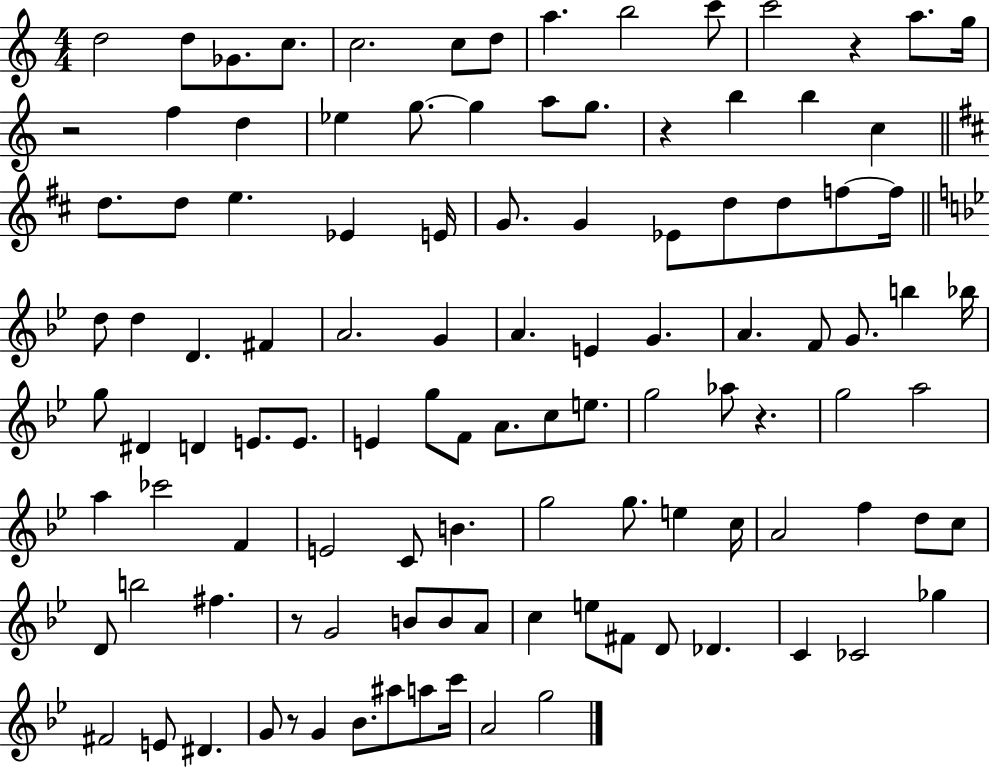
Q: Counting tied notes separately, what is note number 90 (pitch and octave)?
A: Db4